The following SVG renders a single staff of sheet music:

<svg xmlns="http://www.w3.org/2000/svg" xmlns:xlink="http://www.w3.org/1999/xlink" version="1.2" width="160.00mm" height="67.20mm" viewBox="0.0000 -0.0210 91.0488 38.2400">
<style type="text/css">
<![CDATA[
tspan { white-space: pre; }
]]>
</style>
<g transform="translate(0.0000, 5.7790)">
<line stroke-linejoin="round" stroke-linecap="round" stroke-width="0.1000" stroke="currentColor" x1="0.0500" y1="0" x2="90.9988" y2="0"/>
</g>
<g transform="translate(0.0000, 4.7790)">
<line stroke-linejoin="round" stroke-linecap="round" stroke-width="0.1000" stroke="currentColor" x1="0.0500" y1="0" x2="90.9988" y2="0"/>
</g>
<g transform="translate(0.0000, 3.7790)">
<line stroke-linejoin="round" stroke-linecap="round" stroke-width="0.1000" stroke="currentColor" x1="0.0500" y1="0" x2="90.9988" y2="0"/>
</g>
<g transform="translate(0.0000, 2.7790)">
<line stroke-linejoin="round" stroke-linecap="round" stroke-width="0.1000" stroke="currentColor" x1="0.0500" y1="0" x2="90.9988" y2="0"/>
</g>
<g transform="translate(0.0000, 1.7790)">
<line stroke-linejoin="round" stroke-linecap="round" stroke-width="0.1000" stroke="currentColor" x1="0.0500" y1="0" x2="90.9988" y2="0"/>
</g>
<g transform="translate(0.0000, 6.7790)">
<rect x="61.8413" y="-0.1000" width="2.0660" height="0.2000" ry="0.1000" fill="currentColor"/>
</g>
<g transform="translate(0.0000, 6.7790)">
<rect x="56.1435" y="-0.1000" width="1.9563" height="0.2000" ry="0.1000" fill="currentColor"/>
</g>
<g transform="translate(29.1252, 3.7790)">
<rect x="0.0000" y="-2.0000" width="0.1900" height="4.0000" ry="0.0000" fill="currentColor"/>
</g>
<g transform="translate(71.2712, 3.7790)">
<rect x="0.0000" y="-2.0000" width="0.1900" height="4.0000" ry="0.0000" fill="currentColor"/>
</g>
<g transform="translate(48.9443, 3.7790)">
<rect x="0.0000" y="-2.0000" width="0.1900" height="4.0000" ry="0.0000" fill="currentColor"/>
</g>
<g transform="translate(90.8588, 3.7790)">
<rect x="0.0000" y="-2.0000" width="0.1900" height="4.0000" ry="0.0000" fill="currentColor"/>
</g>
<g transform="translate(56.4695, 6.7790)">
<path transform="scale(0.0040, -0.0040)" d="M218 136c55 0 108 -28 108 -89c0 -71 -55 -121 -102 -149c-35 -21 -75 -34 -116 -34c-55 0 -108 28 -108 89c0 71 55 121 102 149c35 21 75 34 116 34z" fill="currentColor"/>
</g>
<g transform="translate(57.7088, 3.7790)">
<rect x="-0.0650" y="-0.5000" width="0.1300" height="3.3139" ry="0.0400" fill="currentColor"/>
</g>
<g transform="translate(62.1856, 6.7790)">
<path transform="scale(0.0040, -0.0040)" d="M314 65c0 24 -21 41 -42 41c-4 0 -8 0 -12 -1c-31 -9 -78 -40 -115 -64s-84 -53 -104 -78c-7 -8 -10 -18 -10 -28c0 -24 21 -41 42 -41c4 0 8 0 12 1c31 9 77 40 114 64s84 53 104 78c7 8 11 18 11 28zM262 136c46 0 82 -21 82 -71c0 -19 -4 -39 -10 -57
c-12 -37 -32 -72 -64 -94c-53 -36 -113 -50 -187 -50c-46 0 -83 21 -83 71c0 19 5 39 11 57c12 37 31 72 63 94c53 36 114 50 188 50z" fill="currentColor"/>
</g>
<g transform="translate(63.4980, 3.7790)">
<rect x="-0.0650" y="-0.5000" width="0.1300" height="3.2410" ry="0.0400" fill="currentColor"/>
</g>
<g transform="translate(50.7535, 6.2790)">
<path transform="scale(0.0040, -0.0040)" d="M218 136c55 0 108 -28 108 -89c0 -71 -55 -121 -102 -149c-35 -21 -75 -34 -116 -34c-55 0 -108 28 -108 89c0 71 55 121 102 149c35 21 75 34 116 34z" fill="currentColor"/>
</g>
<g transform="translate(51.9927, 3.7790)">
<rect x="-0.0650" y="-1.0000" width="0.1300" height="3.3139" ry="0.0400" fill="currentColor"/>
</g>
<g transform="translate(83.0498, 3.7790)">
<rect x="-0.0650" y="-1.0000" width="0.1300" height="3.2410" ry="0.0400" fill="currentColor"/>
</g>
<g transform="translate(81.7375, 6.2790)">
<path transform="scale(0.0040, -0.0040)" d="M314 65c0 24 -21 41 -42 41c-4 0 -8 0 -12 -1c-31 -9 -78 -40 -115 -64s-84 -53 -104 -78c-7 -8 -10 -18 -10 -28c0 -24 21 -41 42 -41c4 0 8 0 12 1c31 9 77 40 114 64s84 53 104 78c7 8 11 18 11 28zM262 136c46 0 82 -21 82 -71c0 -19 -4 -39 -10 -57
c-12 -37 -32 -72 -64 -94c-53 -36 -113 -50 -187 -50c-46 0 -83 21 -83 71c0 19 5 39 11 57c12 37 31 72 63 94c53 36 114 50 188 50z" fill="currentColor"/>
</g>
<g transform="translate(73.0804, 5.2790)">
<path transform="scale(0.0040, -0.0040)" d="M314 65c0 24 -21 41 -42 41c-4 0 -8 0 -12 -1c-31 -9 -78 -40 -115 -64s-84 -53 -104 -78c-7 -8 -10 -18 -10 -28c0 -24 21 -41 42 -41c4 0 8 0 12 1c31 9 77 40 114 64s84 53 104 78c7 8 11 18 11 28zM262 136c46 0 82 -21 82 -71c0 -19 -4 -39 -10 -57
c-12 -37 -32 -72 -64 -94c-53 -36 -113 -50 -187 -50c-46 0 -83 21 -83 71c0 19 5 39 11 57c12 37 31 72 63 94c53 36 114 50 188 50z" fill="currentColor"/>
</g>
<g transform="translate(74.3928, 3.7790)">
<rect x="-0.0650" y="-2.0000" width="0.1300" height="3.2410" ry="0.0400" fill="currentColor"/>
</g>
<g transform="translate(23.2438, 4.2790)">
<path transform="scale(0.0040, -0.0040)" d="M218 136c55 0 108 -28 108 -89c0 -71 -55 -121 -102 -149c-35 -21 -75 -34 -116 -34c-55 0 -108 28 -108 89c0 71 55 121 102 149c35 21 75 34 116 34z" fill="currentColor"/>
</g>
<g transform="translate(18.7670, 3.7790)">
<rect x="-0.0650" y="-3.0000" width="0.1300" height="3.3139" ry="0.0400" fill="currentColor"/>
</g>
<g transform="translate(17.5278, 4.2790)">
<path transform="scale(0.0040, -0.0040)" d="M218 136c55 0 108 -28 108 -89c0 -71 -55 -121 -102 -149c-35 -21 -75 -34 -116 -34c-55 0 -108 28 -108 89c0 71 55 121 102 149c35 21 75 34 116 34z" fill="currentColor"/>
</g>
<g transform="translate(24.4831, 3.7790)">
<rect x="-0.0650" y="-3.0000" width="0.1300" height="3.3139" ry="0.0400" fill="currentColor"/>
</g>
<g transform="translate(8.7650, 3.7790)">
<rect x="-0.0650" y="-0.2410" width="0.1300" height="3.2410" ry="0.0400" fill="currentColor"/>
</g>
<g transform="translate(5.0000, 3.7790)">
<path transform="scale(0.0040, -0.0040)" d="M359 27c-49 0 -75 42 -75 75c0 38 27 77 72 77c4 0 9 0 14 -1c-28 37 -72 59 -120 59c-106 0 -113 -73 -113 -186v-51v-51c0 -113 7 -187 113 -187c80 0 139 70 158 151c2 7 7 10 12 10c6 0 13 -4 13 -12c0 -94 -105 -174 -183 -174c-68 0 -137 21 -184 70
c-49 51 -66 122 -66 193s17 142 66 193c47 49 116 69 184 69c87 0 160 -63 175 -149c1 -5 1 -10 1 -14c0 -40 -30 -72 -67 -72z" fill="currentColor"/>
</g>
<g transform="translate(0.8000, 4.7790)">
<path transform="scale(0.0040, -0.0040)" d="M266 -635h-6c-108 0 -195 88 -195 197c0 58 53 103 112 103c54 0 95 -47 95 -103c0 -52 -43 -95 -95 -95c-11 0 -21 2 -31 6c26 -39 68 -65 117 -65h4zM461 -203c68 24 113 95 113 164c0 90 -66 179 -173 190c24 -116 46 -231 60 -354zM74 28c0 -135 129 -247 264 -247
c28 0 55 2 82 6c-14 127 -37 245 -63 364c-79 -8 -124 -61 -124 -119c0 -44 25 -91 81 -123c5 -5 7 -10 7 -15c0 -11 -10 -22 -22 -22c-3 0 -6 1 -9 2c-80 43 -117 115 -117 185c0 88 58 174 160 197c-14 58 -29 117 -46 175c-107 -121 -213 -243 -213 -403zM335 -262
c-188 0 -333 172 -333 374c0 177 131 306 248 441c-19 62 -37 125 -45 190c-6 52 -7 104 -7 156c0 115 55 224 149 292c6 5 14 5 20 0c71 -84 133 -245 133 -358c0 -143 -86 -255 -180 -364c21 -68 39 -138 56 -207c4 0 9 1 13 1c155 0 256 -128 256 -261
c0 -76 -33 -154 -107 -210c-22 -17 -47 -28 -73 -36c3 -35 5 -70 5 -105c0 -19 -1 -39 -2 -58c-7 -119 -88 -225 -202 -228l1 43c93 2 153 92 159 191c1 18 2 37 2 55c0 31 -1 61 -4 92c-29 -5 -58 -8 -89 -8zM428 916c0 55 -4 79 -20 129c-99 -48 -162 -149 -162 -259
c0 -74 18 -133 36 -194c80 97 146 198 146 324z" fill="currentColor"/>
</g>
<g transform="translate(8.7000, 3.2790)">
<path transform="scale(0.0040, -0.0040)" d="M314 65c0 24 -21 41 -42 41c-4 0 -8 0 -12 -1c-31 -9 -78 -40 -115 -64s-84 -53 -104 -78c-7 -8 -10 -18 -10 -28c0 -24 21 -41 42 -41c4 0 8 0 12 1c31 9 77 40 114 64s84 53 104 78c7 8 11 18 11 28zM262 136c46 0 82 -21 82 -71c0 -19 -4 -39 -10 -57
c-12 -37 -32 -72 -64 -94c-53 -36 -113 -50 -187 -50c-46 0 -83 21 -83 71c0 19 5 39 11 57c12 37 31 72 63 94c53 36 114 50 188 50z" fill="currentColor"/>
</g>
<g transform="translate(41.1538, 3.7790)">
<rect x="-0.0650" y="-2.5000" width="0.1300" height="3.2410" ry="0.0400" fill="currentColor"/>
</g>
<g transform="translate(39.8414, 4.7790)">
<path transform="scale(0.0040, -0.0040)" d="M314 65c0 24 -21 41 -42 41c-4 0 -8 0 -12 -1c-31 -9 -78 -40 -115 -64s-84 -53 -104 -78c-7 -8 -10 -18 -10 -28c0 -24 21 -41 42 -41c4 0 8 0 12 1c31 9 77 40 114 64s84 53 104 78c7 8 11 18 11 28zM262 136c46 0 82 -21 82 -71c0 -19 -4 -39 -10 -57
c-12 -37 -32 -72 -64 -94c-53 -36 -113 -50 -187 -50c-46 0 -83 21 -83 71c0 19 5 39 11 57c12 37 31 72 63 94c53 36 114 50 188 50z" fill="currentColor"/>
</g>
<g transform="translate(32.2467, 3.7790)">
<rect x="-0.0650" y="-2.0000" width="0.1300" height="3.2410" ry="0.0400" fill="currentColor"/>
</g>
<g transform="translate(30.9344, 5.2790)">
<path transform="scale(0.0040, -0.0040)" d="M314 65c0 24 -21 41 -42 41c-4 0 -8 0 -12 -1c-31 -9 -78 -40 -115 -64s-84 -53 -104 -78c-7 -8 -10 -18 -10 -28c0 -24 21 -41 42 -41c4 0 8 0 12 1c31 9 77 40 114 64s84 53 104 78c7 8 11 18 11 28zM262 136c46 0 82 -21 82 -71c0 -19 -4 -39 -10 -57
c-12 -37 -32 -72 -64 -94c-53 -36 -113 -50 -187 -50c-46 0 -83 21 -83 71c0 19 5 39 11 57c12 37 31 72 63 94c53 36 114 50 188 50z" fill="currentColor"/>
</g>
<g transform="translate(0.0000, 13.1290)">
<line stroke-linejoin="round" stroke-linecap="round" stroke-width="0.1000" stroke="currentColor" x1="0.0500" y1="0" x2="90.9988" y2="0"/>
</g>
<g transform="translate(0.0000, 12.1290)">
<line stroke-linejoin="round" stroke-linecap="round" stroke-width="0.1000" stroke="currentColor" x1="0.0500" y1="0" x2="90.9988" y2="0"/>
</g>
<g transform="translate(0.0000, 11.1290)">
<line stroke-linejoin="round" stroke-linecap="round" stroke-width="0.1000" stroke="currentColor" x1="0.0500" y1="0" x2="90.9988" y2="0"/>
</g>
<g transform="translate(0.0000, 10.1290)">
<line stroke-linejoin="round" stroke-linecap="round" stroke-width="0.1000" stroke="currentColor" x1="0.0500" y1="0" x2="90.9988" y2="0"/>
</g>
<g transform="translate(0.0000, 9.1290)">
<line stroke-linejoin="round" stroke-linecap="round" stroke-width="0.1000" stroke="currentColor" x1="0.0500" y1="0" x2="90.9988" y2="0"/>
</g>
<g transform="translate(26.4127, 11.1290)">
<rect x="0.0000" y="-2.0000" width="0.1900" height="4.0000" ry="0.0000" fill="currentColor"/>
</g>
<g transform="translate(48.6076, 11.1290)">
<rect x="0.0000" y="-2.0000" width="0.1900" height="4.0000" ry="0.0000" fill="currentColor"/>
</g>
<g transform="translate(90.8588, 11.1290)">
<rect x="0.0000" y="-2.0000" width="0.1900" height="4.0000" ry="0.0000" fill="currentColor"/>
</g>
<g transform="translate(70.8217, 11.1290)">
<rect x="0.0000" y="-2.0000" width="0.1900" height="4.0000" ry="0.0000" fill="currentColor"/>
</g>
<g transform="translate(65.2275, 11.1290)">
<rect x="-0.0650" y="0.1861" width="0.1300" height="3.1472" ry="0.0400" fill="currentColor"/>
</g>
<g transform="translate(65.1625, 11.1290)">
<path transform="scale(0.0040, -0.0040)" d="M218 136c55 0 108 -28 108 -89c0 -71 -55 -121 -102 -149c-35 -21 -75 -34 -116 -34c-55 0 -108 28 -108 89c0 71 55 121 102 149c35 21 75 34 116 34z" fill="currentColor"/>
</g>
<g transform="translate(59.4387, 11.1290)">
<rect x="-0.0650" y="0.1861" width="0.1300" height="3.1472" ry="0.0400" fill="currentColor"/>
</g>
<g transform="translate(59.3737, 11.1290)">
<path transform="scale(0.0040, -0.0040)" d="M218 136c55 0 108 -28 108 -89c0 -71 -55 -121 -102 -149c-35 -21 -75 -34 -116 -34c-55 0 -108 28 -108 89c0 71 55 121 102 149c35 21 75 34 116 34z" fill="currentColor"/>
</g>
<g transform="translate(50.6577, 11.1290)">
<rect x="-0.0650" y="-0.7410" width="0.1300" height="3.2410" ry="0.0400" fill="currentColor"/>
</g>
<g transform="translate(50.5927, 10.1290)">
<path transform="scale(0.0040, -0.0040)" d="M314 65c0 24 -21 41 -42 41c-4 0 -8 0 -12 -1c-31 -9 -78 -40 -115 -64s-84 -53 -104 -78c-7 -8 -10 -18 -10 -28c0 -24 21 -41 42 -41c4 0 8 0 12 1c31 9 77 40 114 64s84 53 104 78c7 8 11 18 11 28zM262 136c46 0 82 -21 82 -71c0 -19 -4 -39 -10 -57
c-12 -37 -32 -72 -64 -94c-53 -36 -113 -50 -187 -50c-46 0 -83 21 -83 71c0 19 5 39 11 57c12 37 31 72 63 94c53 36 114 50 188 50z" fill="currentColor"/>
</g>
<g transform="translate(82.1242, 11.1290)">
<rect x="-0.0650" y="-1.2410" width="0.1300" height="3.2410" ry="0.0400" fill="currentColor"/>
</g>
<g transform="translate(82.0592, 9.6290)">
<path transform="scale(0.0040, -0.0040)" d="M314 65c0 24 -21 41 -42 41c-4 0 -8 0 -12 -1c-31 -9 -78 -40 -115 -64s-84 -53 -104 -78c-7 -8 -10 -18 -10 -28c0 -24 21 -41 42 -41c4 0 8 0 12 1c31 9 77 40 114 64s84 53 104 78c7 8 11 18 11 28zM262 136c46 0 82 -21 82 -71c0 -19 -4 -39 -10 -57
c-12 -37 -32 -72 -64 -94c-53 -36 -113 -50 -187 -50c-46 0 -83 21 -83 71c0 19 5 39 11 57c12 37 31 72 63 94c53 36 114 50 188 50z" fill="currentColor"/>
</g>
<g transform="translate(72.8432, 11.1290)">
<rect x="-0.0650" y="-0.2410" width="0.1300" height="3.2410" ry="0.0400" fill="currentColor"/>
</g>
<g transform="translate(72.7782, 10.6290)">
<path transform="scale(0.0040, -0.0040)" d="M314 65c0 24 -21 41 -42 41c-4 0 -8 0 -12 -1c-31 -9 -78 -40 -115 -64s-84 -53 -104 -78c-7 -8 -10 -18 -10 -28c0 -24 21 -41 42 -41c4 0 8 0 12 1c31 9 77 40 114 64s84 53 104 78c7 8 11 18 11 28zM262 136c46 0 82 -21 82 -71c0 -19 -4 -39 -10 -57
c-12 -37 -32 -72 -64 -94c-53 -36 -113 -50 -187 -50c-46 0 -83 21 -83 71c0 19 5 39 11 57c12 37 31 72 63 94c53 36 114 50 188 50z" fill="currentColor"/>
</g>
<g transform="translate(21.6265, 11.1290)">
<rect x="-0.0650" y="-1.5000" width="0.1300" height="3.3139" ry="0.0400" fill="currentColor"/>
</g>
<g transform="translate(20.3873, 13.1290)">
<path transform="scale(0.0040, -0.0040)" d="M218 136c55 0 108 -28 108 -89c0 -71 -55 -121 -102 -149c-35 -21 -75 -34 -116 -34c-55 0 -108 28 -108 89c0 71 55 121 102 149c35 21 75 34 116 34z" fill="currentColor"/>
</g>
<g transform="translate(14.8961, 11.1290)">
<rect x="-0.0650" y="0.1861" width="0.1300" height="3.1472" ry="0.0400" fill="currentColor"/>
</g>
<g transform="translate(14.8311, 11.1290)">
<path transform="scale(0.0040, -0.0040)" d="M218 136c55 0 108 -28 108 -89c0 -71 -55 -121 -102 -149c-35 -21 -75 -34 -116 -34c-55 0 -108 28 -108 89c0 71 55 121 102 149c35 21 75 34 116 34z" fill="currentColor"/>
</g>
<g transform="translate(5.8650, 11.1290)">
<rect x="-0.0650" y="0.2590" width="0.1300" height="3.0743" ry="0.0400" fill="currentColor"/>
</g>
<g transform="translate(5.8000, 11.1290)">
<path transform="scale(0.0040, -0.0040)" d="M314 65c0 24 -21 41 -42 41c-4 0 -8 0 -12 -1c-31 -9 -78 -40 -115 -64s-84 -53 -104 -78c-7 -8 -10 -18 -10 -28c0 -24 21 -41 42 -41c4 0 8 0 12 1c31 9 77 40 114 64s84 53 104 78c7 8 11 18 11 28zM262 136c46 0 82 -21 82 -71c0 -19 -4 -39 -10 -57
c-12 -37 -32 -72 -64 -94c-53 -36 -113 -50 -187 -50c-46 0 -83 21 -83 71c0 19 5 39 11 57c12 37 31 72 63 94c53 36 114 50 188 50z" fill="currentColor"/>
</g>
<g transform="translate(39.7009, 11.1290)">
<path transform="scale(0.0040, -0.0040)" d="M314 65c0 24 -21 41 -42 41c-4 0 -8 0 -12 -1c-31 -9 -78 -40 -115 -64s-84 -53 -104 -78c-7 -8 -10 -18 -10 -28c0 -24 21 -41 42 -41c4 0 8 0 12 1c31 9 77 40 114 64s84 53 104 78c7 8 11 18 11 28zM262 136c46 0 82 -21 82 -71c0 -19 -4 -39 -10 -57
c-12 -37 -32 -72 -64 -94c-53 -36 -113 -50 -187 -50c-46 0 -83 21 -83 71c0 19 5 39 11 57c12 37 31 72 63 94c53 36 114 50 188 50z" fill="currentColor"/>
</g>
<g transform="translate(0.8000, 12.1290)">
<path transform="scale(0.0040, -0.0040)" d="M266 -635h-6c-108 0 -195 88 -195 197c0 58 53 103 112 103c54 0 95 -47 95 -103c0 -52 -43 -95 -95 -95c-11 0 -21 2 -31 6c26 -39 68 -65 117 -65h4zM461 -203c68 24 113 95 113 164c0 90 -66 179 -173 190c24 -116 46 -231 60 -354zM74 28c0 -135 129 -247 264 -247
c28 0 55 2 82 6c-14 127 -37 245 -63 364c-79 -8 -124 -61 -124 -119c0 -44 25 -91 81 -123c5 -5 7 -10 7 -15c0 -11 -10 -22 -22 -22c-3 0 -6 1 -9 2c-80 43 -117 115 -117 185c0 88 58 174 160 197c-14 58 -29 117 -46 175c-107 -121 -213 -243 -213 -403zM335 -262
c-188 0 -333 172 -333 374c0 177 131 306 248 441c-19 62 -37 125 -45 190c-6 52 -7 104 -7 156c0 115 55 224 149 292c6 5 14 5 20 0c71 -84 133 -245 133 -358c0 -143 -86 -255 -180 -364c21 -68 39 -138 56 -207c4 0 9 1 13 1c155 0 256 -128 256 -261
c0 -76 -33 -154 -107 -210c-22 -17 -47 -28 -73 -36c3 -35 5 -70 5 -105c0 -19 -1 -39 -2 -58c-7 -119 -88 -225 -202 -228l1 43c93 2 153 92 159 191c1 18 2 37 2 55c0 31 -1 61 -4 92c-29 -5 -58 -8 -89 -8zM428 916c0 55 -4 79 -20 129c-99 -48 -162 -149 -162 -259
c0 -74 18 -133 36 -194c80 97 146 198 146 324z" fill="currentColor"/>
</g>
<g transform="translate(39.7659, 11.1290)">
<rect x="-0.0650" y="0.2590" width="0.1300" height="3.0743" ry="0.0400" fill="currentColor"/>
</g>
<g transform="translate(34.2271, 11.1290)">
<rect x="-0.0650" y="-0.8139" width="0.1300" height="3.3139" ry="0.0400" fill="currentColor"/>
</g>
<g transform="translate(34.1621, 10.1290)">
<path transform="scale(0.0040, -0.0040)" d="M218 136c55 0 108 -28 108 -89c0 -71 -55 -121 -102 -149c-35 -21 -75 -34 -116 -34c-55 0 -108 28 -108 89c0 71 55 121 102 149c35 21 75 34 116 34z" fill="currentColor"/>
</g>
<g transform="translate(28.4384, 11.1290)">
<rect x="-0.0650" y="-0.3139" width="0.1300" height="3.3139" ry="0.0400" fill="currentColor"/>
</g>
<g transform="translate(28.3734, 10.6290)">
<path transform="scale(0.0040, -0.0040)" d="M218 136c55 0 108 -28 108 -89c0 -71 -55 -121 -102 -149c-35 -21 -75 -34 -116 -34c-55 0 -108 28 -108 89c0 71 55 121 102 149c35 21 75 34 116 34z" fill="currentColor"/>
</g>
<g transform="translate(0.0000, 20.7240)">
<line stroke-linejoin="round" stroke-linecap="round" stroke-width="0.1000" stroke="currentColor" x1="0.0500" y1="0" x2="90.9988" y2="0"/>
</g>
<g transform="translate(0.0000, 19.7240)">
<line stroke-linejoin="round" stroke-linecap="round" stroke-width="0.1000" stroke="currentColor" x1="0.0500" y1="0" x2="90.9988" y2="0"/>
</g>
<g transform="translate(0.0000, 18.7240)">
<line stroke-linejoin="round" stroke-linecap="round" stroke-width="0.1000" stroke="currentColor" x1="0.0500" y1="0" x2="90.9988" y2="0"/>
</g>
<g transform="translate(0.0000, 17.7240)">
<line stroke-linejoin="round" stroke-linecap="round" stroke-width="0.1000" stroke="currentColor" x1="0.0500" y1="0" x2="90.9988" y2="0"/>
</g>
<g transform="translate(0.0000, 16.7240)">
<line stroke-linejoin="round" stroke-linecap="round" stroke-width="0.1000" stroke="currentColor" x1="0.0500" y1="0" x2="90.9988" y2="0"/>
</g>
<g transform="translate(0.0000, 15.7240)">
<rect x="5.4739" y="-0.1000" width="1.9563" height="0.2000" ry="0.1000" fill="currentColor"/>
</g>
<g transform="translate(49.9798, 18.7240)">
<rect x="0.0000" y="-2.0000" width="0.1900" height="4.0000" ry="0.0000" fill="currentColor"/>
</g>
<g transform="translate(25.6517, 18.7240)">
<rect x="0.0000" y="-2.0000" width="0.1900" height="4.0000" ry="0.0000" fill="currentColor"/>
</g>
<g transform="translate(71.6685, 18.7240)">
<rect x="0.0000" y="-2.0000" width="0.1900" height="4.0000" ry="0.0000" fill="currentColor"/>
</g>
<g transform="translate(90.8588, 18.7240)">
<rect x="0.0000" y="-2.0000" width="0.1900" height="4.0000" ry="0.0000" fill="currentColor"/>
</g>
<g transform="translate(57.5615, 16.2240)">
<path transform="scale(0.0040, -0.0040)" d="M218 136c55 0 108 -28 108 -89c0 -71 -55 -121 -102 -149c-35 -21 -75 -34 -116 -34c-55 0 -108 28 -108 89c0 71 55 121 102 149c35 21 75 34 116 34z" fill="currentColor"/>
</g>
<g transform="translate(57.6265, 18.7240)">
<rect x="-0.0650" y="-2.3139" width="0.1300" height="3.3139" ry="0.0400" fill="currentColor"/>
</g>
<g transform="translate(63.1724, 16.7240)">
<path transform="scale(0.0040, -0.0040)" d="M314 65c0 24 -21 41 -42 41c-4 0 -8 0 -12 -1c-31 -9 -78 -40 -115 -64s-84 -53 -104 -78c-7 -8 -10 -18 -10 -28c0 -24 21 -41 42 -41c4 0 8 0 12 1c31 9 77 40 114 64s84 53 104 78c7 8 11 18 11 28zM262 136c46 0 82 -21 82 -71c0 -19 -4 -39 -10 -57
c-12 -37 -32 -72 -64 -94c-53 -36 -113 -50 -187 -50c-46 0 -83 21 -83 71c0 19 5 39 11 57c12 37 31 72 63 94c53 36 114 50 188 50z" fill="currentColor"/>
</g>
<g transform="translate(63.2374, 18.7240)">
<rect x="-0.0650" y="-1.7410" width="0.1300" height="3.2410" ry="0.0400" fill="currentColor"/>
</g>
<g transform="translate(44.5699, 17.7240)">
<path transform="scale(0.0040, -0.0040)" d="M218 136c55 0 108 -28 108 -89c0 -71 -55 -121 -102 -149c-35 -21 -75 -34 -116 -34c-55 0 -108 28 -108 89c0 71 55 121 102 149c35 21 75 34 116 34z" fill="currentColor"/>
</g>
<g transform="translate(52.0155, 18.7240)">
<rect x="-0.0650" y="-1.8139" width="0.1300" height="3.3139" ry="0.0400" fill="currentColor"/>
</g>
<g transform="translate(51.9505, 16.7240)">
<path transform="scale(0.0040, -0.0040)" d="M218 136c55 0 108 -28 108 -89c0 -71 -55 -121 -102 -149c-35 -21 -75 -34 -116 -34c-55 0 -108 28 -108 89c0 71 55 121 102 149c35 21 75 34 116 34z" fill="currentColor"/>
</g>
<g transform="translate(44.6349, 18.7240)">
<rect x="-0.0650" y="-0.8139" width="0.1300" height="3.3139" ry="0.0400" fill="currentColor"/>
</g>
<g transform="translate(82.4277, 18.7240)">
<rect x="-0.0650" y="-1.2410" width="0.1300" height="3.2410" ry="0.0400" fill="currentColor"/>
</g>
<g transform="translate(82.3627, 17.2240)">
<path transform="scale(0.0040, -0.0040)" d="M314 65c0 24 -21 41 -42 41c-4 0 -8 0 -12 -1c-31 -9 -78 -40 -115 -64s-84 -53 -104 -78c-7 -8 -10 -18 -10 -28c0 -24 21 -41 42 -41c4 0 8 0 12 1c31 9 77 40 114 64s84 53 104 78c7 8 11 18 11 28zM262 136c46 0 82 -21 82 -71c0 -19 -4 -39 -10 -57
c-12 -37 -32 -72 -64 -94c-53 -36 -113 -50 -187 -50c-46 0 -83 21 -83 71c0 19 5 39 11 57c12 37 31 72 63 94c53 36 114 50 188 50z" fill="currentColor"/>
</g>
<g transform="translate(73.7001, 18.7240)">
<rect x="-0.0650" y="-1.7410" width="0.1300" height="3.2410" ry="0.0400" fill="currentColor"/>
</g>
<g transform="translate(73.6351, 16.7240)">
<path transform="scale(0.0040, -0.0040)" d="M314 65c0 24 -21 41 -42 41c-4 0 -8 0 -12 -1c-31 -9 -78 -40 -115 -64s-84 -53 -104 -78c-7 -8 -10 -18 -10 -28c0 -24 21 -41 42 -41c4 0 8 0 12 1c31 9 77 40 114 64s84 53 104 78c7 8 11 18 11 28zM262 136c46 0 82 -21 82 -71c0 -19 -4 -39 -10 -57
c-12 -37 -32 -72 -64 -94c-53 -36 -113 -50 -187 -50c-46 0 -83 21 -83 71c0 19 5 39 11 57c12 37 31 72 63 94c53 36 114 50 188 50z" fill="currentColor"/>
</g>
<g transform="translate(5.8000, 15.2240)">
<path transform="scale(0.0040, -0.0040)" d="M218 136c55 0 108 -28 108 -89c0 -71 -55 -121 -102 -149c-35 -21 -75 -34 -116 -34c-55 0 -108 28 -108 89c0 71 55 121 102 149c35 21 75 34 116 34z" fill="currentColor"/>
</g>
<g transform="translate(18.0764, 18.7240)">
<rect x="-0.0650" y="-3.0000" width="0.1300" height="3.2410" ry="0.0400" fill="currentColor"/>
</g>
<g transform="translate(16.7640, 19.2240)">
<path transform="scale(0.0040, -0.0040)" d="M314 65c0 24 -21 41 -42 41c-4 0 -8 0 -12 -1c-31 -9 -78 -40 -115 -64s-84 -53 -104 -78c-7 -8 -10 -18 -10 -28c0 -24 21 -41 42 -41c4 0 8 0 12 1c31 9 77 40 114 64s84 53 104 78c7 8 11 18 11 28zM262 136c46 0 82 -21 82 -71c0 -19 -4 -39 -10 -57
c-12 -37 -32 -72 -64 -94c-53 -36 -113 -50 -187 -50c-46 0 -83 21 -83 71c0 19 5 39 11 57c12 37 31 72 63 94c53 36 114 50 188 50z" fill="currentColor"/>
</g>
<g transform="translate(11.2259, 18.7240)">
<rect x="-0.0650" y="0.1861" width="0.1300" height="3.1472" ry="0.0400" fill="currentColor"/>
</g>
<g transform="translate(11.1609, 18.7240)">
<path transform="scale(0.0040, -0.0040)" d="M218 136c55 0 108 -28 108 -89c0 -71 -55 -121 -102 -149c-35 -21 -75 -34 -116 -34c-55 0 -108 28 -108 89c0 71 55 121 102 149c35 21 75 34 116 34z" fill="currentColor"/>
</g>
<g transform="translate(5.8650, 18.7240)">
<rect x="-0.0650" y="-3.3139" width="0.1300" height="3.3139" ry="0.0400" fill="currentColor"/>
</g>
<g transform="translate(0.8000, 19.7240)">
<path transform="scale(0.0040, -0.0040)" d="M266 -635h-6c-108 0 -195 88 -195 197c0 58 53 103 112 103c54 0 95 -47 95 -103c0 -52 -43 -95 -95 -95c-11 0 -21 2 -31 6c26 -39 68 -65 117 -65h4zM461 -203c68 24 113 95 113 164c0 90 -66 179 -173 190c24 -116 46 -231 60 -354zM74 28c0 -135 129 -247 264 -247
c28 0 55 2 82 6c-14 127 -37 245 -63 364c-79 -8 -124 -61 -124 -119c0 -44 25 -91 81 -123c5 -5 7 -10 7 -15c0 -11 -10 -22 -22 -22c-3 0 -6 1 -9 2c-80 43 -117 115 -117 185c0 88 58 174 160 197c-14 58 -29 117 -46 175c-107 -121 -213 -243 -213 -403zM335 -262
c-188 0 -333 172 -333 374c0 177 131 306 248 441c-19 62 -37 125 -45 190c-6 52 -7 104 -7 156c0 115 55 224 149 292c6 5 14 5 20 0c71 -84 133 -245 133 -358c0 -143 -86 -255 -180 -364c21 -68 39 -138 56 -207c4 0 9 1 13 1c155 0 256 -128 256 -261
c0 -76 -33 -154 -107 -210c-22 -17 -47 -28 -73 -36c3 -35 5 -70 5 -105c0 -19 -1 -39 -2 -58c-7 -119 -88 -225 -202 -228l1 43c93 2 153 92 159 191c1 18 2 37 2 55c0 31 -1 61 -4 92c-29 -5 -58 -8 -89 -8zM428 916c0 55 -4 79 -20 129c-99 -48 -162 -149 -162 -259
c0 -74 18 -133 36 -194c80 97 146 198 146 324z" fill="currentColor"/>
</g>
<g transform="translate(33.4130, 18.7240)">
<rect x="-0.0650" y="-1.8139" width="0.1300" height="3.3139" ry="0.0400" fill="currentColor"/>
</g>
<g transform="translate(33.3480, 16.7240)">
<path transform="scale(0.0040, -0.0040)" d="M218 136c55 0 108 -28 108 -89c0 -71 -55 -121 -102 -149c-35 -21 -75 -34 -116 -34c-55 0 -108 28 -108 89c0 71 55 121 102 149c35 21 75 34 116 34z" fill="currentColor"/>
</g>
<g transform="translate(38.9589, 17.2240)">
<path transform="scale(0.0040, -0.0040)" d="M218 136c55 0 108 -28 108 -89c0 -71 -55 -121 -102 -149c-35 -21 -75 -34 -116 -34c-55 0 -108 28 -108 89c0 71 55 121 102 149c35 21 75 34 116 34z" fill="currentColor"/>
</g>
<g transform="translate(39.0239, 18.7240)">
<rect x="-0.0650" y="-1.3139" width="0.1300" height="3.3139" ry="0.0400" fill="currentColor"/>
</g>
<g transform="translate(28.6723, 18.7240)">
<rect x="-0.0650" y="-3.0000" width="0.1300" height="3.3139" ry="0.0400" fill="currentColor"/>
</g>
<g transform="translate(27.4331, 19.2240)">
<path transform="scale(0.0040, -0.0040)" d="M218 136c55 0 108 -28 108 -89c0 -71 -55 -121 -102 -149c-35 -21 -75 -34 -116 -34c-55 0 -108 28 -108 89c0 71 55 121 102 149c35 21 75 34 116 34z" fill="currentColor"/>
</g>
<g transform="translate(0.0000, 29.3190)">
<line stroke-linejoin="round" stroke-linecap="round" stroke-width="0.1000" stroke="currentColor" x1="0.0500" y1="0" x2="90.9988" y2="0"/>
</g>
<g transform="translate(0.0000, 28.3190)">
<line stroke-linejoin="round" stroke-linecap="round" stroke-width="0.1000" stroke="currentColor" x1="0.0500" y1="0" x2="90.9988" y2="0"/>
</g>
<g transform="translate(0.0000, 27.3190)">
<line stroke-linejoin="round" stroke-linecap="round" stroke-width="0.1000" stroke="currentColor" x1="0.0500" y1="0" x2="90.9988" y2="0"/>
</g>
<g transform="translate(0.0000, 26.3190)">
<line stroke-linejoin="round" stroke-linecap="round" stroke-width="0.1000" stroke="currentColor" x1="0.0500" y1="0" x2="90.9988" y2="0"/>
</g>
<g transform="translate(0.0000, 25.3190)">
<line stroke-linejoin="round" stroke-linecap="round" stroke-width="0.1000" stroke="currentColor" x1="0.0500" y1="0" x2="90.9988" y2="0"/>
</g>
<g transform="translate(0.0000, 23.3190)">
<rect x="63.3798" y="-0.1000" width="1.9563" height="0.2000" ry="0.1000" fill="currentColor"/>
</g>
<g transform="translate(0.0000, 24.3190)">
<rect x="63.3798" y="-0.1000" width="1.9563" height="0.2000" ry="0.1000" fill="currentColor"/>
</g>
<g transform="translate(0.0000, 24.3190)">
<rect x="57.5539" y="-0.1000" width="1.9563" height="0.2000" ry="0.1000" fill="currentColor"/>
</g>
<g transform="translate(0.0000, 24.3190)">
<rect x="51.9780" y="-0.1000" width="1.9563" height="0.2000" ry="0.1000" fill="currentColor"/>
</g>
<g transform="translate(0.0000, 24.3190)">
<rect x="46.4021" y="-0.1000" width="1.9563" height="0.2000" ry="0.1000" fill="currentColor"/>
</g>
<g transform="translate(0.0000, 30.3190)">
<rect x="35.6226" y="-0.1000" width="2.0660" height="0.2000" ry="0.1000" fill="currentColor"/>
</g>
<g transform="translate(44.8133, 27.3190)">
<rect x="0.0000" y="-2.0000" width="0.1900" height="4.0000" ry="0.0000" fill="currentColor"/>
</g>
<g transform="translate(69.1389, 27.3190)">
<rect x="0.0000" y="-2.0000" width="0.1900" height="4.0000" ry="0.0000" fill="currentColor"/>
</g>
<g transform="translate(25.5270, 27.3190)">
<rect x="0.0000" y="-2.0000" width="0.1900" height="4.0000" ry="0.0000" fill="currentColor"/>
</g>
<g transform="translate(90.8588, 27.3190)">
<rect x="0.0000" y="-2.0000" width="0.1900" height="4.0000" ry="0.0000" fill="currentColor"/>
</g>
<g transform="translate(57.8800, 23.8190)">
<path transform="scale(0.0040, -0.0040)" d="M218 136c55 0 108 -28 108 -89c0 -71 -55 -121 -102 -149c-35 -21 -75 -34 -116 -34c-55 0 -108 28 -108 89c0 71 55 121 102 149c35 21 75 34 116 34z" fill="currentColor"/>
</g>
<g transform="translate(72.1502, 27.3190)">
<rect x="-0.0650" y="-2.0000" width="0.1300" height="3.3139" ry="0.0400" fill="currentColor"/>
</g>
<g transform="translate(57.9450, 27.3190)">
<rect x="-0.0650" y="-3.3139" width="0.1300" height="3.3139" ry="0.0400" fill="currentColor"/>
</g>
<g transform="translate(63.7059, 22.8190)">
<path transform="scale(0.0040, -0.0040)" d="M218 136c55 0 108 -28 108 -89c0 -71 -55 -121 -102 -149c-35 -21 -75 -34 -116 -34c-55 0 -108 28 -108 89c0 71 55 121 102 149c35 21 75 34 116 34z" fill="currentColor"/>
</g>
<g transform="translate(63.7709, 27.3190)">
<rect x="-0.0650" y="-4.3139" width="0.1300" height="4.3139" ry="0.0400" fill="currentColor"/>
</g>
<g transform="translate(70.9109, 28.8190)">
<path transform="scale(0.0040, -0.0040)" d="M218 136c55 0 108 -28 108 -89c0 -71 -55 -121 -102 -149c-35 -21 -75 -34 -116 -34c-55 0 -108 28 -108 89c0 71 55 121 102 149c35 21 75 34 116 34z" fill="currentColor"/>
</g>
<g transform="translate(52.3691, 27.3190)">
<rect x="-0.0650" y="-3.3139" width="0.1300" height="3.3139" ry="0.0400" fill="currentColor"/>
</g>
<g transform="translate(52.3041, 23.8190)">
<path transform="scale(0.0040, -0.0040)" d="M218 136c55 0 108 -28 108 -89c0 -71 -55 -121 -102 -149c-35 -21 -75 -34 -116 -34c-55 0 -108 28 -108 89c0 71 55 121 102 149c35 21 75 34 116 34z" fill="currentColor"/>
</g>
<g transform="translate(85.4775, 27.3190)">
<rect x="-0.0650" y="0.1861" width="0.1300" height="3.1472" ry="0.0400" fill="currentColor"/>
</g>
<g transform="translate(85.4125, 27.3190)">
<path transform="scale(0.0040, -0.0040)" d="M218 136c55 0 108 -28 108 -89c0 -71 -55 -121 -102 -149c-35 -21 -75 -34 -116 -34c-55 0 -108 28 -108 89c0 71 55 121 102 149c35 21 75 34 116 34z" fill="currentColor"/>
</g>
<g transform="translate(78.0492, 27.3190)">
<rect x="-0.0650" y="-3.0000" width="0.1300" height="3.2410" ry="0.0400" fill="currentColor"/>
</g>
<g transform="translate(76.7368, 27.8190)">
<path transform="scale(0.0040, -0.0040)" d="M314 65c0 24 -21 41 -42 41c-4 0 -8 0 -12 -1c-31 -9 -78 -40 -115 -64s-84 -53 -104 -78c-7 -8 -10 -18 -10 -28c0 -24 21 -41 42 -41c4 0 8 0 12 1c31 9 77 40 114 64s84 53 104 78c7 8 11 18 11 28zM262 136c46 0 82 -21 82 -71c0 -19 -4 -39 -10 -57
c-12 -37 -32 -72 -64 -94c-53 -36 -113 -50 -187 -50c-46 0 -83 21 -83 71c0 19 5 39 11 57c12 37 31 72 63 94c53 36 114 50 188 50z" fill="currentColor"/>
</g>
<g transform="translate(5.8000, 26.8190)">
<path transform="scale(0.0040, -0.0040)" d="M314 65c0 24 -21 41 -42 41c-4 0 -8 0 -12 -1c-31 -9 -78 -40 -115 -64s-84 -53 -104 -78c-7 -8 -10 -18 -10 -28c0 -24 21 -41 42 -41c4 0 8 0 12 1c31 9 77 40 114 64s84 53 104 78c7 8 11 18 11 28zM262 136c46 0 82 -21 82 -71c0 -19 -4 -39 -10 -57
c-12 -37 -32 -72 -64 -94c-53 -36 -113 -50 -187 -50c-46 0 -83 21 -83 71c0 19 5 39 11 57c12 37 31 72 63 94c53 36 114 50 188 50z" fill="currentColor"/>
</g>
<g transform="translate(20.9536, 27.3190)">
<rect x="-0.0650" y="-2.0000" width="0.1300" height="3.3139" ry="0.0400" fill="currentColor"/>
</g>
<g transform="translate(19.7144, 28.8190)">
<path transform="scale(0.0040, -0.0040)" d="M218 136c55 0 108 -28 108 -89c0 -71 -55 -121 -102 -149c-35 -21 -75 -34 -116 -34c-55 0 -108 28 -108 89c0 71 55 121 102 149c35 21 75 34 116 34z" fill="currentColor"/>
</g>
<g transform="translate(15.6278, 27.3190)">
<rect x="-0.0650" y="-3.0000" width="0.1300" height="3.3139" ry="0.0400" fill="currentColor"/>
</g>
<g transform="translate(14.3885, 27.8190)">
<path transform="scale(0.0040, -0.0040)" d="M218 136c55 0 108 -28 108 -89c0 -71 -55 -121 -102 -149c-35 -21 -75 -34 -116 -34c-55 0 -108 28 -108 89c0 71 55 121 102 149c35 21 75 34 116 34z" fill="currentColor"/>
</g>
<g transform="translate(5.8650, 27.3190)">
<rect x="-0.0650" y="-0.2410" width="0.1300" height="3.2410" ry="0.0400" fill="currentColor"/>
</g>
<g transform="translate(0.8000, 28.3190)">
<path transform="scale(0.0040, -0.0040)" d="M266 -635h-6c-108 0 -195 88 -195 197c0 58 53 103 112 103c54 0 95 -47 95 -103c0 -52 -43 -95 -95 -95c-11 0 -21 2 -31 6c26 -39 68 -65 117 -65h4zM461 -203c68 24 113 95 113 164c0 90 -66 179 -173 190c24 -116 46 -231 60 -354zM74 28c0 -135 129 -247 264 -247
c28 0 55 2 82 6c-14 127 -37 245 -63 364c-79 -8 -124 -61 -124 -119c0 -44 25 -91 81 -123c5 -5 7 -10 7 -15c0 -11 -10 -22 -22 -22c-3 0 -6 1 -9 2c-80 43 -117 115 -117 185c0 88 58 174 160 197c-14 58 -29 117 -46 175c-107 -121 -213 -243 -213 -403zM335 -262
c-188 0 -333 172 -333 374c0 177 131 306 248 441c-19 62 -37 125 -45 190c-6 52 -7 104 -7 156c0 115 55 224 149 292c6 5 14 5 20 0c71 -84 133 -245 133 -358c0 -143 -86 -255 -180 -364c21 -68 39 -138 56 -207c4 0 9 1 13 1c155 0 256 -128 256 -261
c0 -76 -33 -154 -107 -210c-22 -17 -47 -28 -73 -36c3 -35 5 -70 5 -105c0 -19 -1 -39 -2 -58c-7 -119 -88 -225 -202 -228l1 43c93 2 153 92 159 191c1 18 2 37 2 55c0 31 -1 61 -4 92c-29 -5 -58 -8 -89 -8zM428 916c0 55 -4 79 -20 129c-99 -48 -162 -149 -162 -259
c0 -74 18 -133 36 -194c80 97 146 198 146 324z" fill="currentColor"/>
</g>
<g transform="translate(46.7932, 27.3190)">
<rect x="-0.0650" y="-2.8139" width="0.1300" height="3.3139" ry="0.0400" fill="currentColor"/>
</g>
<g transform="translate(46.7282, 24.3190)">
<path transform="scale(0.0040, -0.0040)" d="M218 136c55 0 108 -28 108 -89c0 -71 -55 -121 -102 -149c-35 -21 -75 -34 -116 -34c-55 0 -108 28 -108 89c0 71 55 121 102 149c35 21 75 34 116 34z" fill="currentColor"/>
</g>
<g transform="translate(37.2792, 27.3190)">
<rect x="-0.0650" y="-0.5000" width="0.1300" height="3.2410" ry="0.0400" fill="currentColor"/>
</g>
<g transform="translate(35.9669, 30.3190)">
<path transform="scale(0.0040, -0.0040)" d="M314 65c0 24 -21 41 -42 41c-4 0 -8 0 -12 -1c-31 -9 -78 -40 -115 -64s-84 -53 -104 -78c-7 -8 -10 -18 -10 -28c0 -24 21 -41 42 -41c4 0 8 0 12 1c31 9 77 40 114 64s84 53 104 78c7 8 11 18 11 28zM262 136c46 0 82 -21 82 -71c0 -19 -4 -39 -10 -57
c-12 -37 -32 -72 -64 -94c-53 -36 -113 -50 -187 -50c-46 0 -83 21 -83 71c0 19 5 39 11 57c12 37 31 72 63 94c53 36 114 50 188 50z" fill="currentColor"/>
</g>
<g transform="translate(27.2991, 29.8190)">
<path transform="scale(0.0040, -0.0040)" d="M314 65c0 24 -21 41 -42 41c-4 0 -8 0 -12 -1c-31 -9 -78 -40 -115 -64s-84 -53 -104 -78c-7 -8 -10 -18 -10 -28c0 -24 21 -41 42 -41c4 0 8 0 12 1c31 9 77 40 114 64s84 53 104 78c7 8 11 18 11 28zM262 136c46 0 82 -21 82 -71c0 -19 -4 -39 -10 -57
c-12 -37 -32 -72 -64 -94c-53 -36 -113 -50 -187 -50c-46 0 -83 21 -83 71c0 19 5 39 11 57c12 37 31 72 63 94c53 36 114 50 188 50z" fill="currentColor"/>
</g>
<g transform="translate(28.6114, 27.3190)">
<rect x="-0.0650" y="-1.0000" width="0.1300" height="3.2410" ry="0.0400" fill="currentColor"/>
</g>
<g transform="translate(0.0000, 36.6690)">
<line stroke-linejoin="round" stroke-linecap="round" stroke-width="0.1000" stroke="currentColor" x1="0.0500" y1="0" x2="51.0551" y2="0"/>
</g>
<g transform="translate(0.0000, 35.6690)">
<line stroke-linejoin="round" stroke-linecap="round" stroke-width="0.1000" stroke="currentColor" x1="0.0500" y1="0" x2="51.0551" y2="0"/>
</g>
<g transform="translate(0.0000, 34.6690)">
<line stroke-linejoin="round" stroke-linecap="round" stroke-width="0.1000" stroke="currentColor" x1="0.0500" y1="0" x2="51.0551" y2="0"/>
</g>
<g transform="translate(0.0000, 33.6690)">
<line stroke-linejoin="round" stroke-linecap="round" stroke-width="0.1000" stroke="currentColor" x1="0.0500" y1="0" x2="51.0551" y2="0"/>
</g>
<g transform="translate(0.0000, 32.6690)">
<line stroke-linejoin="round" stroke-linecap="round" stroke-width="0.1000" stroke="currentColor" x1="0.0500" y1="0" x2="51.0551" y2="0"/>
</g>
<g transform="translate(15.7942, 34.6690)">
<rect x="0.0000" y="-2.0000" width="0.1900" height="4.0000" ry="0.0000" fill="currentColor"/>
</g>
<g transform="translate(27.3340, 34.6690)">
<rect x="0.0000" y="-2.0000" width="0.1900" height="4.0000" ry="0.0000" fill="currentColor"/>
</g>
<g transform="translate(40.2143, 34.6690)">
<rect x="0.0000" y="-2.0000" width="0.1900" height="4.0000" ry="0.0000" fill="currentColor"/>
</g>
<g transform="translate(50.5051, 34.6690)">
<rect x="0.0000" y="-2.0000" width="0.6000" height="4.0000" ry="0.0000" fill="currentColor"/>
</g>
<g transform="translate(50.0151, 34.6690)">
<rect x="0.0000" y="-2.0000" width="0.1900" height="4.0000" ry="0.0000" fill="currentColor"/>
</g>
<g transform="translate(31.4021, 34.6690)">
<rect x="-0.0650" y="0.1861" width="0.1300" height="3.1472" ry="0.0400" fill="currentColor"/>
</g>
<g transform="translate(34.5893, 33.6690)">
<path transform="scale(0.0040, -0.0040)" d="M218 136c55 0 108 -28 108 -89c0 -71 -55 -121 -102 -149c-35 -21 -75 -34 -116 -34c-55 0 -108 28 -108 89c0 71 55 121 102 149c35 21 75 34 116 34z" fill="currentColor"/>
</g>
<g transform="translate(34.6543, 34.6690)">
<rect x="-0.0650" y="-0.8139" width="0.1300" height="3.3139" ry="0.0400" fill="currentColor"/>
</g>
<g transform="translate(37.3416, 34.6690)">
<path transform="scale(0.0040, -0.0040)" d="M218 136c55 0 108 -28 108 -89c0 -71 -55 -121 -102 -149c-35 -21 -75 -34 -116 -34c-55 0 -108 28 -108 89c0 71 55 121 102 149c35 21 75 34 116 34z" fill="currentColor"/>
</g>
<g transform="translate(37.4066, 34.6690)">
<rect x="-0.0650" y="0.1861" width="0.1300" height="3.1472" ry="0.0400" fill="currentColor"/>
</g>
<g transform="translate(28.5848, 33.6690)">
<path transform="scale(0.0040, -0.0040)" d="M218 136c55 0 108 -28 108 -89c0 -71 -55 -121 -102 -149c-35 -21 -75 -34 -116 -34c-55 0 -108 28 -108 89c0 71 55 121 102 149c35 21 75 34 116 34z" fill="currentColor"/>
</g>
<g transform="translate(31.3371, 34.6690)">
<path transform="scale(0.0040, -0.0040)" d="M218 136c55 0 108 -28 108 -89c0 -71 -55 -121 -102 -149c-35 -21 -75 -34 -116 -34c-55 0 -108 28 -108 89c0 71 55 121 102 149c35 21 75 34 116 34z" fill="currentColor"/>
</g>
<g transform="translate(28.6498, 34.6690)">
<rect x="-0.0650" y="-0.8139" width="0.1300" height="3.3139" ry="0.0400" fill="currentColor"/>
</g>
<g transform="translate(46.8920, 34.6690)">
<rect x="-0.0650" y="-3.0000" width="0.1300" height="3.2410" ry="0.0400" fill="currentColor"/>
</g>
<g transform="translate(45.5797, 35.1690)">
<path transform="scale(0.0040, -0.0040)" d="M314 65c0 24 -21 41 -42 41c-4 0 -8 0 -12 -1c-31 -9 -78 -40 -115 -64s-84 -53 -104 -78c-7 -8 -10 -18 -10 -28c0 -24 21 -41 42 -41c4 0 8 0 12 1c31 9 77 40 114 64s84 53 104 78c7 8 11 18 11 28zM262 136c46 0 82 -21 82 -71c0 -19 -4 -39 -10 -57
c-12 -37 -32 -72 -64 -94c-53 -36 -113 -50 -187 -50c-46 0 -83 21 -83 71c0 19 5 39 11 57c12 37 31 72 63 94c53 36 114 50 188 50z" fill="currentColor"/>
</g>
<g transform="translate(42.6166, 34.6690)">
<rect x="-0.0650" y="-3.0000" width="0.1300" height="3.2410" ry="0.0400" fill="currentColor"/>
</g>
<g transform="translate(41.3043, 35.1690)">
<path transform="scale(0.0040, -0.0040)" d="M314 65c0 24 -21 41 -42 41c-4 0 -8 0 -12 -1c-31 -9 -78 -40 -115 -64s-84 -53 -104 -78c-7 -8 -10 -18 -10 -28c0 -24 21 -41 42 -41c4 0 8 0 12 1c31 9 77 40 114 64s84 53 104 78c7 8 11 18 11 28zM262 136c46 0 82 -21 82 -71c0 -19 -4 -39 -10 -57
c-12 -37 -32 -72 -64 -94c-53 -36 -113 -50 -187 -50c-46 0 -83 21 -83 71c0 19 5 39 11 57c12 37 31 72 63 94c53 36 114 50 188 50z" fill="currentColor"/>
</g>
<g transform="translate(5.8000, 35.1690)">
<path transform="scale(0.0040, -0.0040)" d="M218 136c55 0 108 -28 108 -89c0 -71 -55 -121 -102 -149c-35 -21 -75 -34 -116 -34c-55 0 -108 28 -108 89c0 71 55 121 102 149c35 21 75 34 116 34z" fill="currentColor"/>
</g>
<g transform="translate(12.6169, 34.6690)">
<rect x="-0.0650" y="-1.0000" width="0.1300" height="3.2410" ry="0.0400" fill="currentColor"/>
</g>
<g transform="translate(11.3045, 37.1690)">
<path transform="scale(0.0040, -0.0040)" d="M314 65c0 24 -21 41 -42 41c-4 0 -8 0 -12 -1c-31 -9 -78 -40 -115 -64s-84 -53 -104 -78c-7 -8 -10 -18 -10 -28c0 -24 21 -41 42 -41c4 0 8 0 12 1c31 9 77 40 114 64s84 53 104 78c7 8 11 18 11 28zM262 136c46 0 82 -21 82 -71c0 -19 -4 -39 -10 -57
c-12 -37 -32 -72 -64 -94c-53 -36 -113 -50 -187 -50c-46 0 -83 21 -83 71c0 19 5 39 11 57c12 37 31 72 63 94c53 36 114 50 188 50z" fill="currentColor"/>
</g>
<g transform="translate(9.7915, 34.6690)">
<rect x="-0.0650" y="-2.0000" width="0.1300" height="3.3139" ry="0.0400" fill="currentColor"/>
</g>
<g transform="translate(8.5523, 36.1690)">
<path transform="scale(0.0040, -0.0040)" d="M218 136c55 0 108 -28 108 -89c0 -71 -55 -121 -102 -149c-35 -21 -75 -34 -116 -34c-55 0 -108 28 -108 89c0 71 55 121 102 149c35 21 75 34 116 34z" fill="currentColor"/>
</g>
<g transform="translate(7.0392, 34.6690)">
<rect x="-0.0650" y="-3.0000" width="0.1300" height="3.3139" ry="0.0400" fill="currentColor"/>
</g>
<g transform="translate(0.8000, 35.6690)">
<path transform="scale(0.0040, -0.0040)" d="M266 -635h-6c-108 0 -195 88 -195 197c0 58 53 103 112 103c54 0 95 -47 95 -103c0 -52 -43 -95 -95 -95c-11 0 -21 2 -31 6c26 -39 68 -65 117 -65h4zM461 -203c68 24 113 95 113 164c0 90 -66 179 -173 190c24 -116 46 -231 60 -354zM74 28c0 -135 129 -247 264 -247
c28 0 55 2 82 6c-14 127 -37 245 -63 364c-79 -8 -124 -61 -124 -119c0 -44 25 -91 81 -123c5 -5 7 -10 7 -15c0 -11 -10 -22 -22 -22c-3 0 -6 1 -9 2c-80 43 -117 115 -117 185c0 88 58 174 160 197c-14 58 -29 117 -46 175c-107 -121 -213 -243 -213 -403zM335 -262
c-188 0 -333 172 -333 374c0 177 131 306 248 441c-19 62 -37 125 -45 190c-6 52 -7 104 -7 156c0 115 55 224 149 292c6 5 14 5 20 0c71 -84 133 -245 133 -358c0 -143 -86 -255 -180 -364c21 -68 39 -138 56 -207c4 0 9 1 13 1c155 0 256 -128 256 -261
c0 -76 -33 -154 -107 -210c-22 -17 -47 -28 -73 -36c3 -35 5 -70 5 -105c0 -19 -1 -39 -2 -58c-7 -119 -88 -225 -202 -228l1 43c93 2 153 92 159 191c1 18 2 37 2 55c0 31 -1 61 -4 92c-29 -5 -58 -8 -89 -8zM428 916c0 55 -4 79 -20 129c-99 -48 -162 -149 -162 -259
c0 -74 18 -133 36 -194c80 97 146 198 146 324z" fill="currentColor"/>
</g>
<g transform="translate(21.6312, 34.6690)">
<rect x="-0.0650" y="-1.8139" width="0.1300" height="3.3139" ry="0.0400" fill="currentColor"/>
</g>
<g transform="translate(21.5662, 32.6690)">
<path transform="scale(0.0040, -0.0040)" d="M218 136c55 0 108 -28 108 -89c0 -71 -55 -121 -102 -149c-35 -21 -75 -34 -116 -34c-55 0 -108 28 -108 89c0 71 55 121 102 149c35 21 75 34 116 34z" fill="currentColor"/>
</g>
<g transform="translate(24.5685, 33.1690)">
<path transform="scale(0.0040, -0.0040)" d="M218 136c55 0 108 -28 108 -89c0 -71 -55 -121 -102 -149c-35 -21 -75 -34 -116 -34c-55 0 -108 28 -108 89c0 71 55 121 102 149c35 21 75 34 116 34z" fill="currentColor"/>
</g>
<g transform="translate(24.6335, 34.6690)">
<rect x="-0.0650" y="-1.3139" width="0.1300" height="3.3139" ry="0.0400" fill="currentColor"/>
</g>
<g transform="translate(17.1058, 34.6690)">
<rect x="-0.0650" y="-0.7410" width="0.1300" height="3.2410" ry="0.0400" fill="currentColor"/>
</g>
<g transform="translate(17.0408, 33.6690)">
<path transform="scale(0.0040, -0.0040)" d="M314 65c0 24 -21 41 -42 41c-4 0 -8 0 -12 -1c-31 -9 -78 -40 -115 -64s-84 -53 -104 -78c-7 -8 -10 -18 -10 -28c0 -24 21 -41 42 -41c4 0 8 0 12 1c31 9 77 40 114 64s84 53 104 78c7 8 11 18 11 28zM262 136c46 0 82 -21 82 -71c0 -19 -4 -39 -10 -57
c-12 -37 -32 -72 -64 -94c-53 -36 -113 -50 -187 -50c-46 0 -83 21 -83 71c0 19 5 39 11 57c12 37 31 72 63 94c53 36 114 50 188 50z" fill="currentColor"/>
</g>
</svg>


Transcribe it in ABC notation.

X:1
T:
M:C
L:1/8
K:C
c4 A2 A2 | F4 G4 | D2 C2 C4 | F4 D4 |
B4 B2 E2 | c2 d2 B4 | d4 B2 B2 | c4 e4 |
b2 B2 A4 | A2 f2 e2 d2 | f2 g2 f4 | f4 e4 |
c4 A2 F2 | D4 C4 | a2 b2 b2 d'2 | F2 A4 B2 |
A2 F2 D4 | d4 f2 e2 | d2 B2 d2 B2 | A4 A4 |]